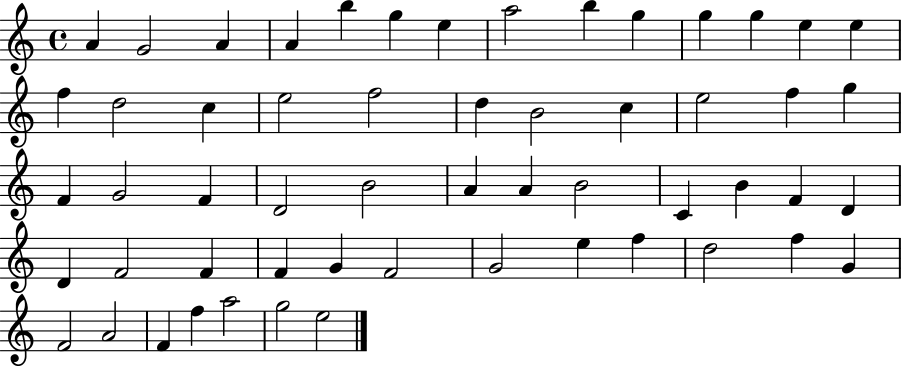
X:1
T:
M:C
L:1/8
K:C
A2 G4 A2 | A2 b2 g2 e2 | a4 b2 g2 | g2 g2 e2 e2 |
f2 d4 c2 | e4 f4 | d2 B4 c2 | e4 f2 g2 |
F2 G4 F2 | D4 B4 | A2 A2 B4 | C2 B2 F2 D2 |
D2 F4 F2 | F2 G2 F4 | G4 e2 f2 | d4 f2 G2 |
F4 A4 | F2 f2 a4 | g4 e4 |]